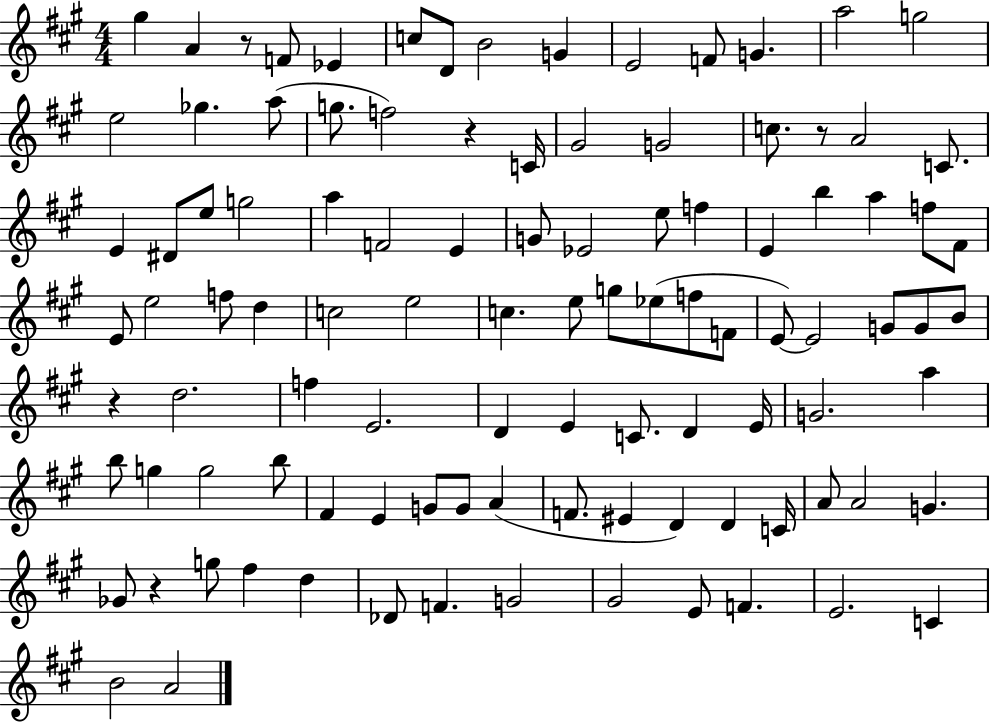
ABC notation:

X:1
T:
M:4/4
L:1/8
K:A
g2 A2 z =F _E2 | =c D B4 =G2 | E4 =F =G3 | a4 =g4 |
e4 _g3 (a | =g3/2 =f4) z2 =C/2 | G4 =G4 | =c3/2 z A4 =C3/2 |
E2 ^D e =g4 | a2 =F4 E2 | =G _E4 =e =f2 | E2 b2 a2 =f ^F |
E e4 =f d2 | =c4 e4 | =c3 e =g (_e =f =F | E-) E4 =G =G B |
z2 d6 | =f2 E6 | D2 E2 =C3/2 D2 E/2 | =G6 a2 |
b =g2 =g4 b | F2 E2 =G =G (A2 | =F3/2 ^E2 D2) D2 =C/2 | A A4 =G3 |
_G z2 =g f2 d2 | _D =F3 =G4 | G4 E =F3 | E6 =C2 |
B4 A4 |]